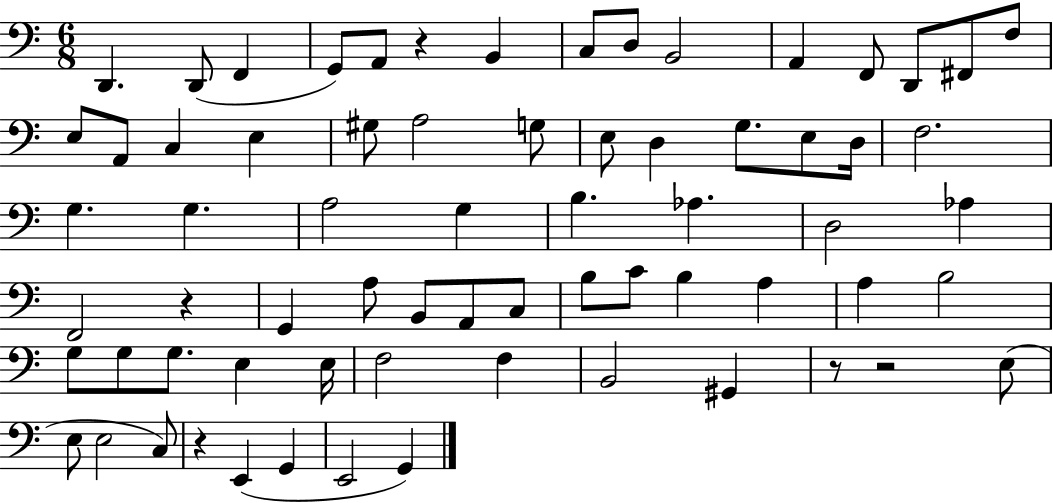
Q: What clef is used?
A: bass